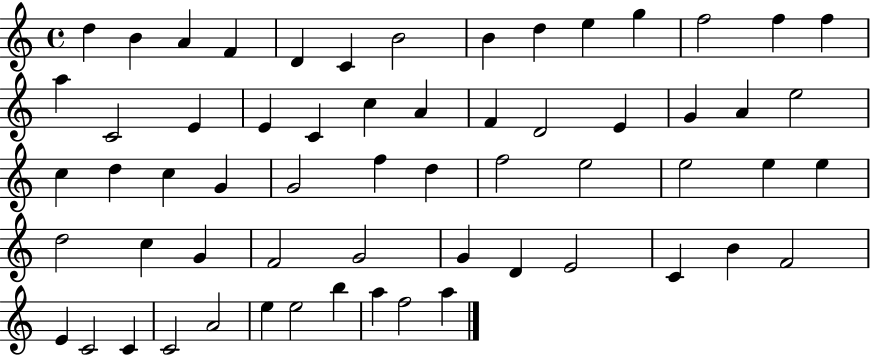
X:1
T:
M:C
L:1/8
K:C
d2 B2 A2 F2 | D2 C2 B4 | B2 d2 e2 g2 | f4 f2 f2 |
a2 C4 E2 | E2 C2 c2 A2 | F2 D4 E2 | G2 A2 e4 |
c2 d2 c2 G2 | G4 f2 d2 | f4 e4 | e4 e2 e2 |
d4 c2 G2 | F4 G4 | G2 D2 E4 | C2 B2 F4 |
E2 C4 C2 | C4 A4 | e2 e4 b2 | a2 f4 a2 |]